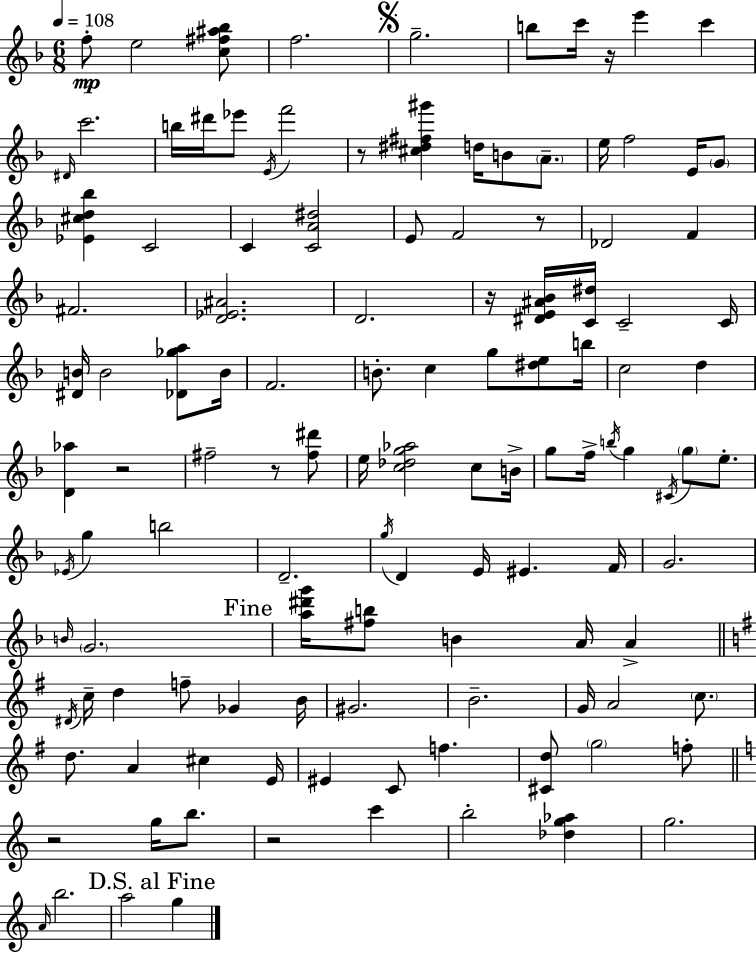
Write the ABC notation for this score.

X:1
T:
M:6/8
L:1/8
Q:1/4=108
K:F
!mp!.f e4 [c^f^ab] | f6 !segno!| !tenuto!g6 | =b c'/2 z/2 e'2 c'2 |
{^D/2} c'6 | =b/2 ^d'/2 _e' {/=E/2} f'4 | z [^c^d^f^g']2 =d/2 =B !tenuto!A3/2 | e/2 f4 E/2 G |
[_E^cdb]2 =C4 | C2 [CA^d]4 | E F4 z | _D4 F2 |
^F6 | [D_E^A]6 | D6 | z/2 [^DE^AB]/2 [C^d]/2 !tenuto!C4 C/2 |
[^D=B]/2 =B4 [_D_ga] =B/2 | F6 | .=B3/2 c2 g [^de] =b/2 | c4 d2 |
[D_a]2 z4 | !tenuto!^f4 z [^f^d'] | e/2 [c_dg_a]4 c !accent!=B/2 | g !accent!f/2 {/=b/2} g2 {/^C/2} g .e3/2 |
{/_E/2} g2 =b4 | !tenuto!D6 | {/g/2} D2 E/2 ^E3 F/2 | G6 |
{=B/2} G6 "^Fine"| [a^d'g']/2 [^f=b] =B2 A/2 !accent!A2 ||
K:Em
{/^D/2} !tenuto!c/2 =d2 !tenuto!=f _G2 B/2 | ^G6 | !tenuto!B6 | G/2 A4 c3/2 |
d3/2 A2 ^c2 E/2 | ^E2 C =f3 | [^Cd] g4 .=f ||
K:C
z4 g/2 b3/2 | z4 c'2 | .b4 [_dg_a]2 | g6 |
{A/2} b6 | a4 g2 "^D.S. al Fine"|]